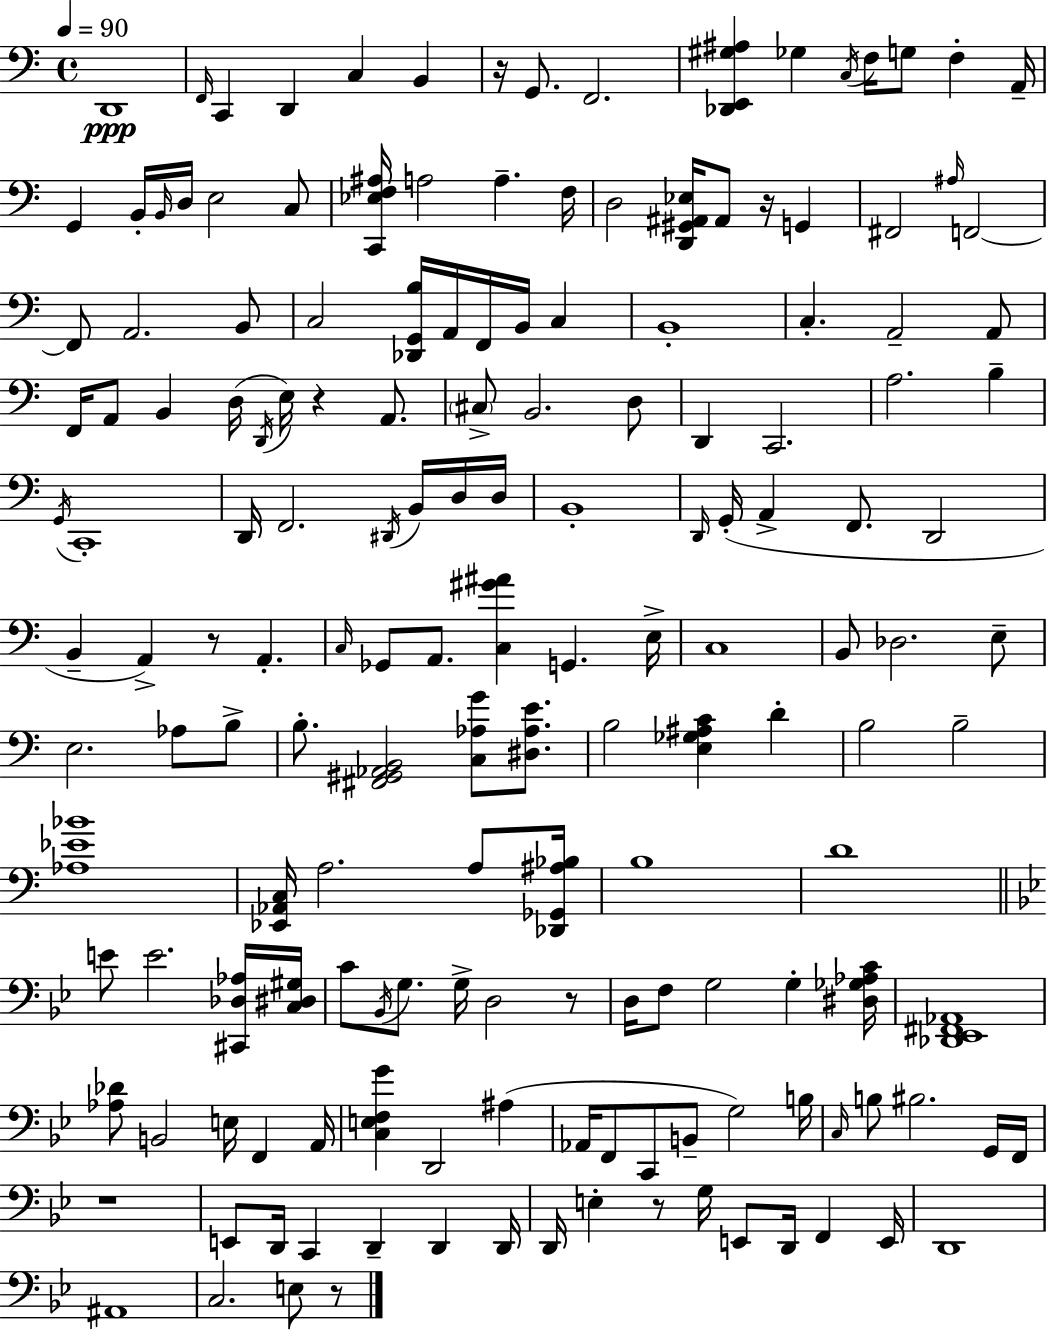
X:1
T:
M:C
L:1/8
Q:1/4=90
K:C clef=bass
!ppp!D,,8 | {F,,/2} C,,2 D,,2 C,2 B,,2 | z/2 G,,3/2 F,,6 | [_D,,E,,^G,^A,]2 _G,2 {/C,/2} F,/2 =G, .F,2 !tenuto!=A,,/2 |
G,,2 .B,,/2 {B,,/2} D,/2 E,4 C, | [C,,_E,F,^A,]/2 =A,4 !tenuto!=A,3 F,/2 | D,4 [D,,^G,,^A,,_E,]/2 ^A,, z/2 =G,,2 | ^F,,4 {^A,/2} =F,,4- |
F,, A,,6 B,, | C,4 [_D,,G,,B,]/2 A,,/2 F,,/2 B,,/2 C,2 | .B,,8 | .C,3 !tenuto!A,,4 A,, |
F,,/2 A,, B,,2 (D,/2 {/D,,/2} E,/2) z2 A,,3/2 | !accent!^C, B,,6 D, | D,,2 C,,6 | A,6 !tenuto!B,2 |
{/G,,/2} .C,,8 | D,,/2 F,,6 {/^D,,/2} B,,/2 =D,/2 =D,/2 | .B,,8 | {D,,/2} (.G,,/2 !accent!A,,2 F,,3/2 D,,4 |
!tenuto!B,,2 !accent!A,,2) z .A,,3 | {C,/2} _G,, A,,3/2 [C,^G^A]2 =G,,3 !accent!E,/2 | C,8 | B,, _D,6 !tenuto!E, |
E,6 _A, !accent!B, | .B,3/2 [^F,,^G,,_A,,B,,]4 [C,_A,=G] [^D,_A,E]3/2 | B,4 [E,_G,^A,C]2 .D2 | B,4 !tenuto!B,4 |
[_A,_E_B]8 | [_E,,_A,,C,]/2 =A,6 =A, [_D,,_G,,^A,_B,]/2 | B,8 | D8 ||
K:Gm clef=bass
=E =E6 [^C,,_D,_A,]/2 [=C,^D,^G,]/2 | C {/B,,/2} G,3/2 !accent!G,/2 D,4 z | D,/2 F, G,4 .G,2 [^D,_G,_A,C]/2 | [_D,,E,,^F,,_A,,]8 |
[_A,_D] =B,,4 =E,/2 F,,2 =A,,/2 | [C,=E,F,G]2 D,,4 (^A,2 | _A,,/2 F,, C,, !tenuto!=B,, G,4) =B,/2 | {C,/2} =B, ^B,6 G,,/2 F,,/2 |
z8 | =E,, D,,/2 C,,2 !tenuto!D,,2 D,,2 D,,/2 | D,,/2 .=E,2 z G,/2 =E,, D,,/2 F,,2 =E,,/2 | D,,8 |
^A,,8 | C,6 =E, z |]